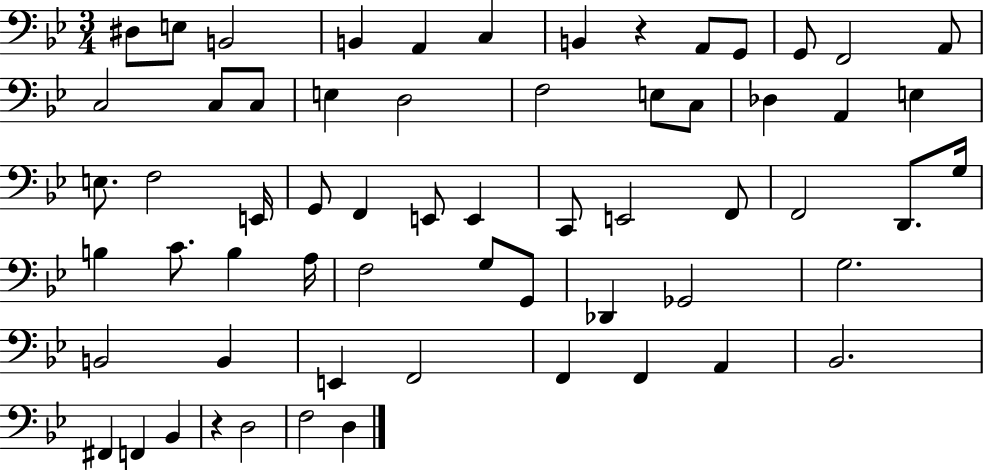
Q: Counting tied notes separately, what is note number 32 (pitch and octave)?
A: E2